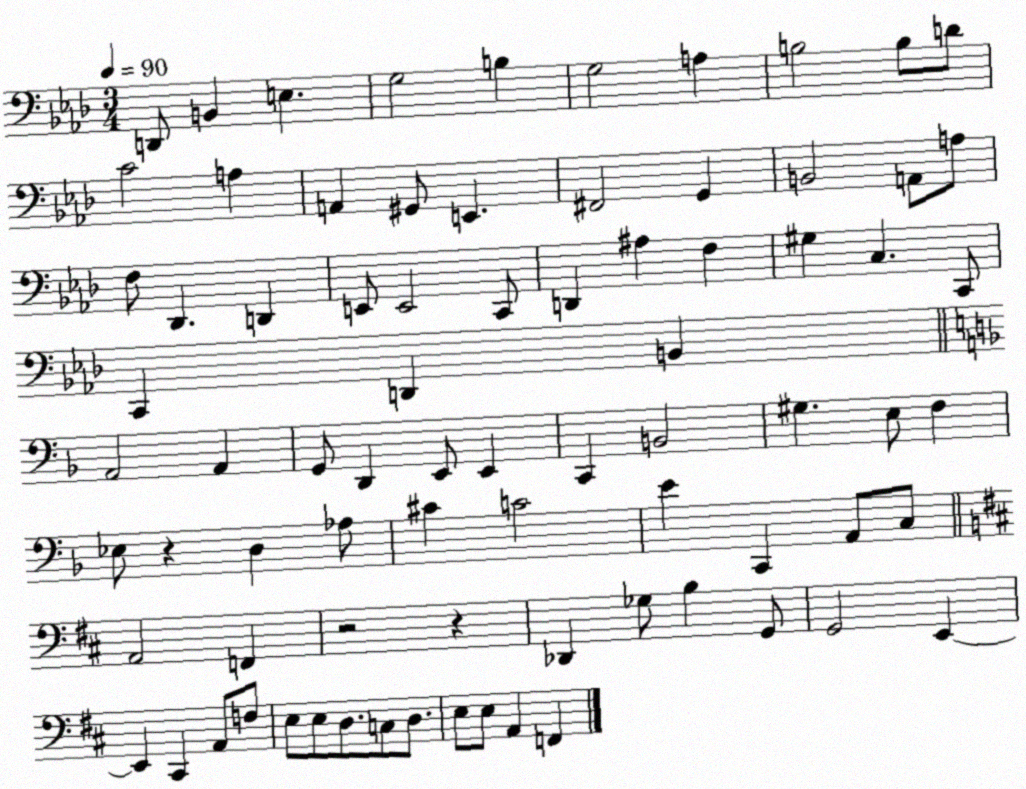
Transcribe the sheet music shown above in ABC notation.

X:1
T:
M:3/4
L:1/8
Q:1/4=90
K:Ab clef=bass
=D,, =B,,2 =E,3 | G,4 =B,2 | G,4 =A,2 | =B,4 =B, =D |
C4 =A,2 | =A,,2 ^G,, =E,,3 | ^F,,4 G,,2 | =B,,4 =A,, =A, |
F, D,,3 =D,,2 | =E,, =E,,4 C,, | =D,,2 ^A,2 F,2 | ^G,2 C,3 C,, |
C,,2 =D,,2 =B,,2 ||
K:Dm clef=bass
A,,4 A,,2 | G,, D,,2 E,, E,,2 | C,,2 =B,,4 | ^G,3 E, F,2 |
_E, z2 D,2 _A, | ^C2 =C4 | E2 C,,2 A,, C, ||
K:Bm clef=bass
A,,4 =F,,2 | z4 z2 | _D,,2 _G, B,2 =G,, | G,,4 E,,2- |
E,,2 C,,2 A,, =F, | E, E, D,3/2 =C, D,3/2 | E, E, A,,2 =F,,2 |]